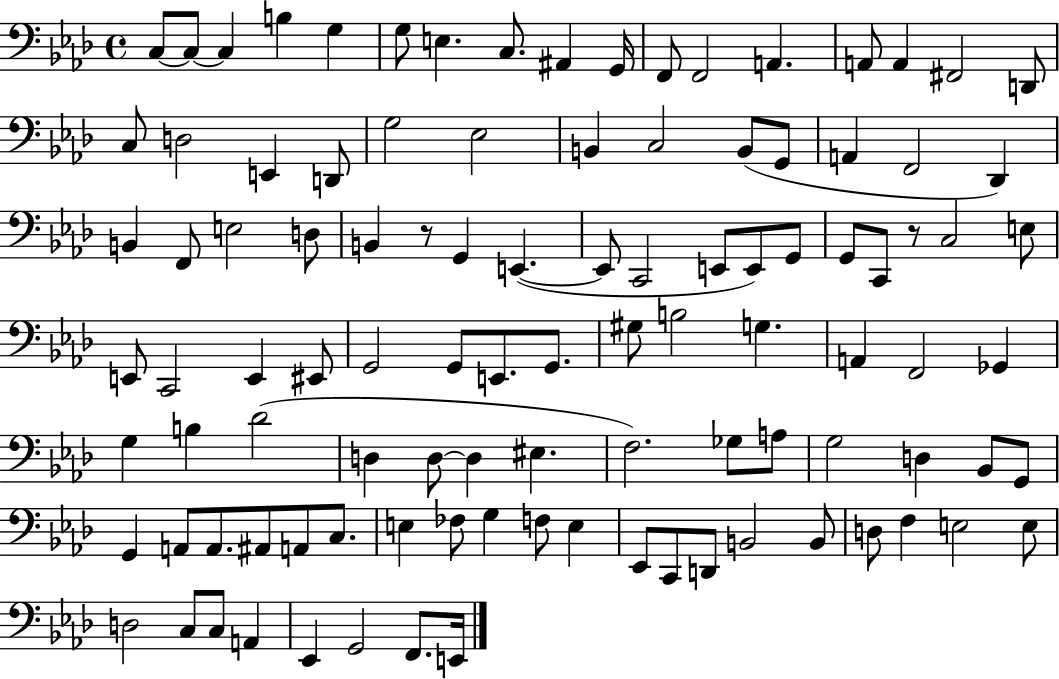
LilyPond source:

{
  \clef bass
  \time 4/4
  \defaultTimeSignature
  \key aes \major
  c8~ c8~ c4 b4 g4 | g8 e4. c8. ais,4 g,16 | f,8 f,2 a,4. | a,8 a,4 fis,2 d,8 | \break c8 d2 e,4 d,8 | g2 ees2 | b,4 c2 b,8( g,8 | a,4 f,2 des,4) | \break b,4 f,8 e2 d8 | b,4 r8 g,4 e,4.~( | e,8 c,2 e,8 e,8) g,8 | g,8 c,8 r8 c2 e8 | \break e,8 c,2 e,4 eis,8 | g,2 g,8 e,8. g,8. | gis8 b2 g4. | a,4 f,2 ges,4 | \break g4 b4 des'2( | d4 d8~ d4 eis4. | f2.) ges8 a8 | g2 d4 bes,8 g,8 | \break g,4 a,8 a,8. ais,8 a,8 c8. | e4 fes8 g4 f8 e4 | ees,8 c,8 d,8 b,2 b,8 | d8 f4 e2 e8 | \break d2 c8 c8 a,4 | ees,4 g,2 f,8. e,16 | \bar "|."
}